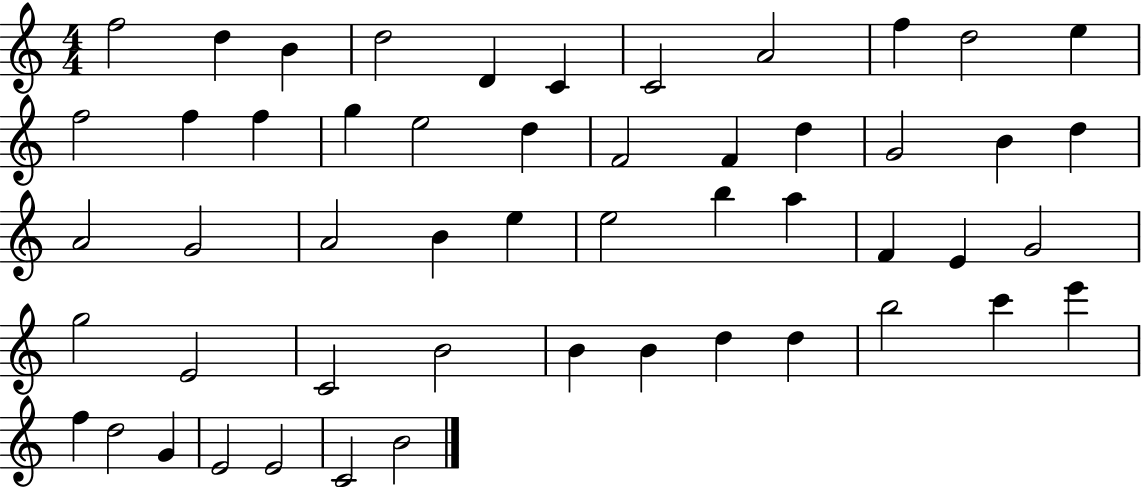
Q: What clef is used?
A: treble